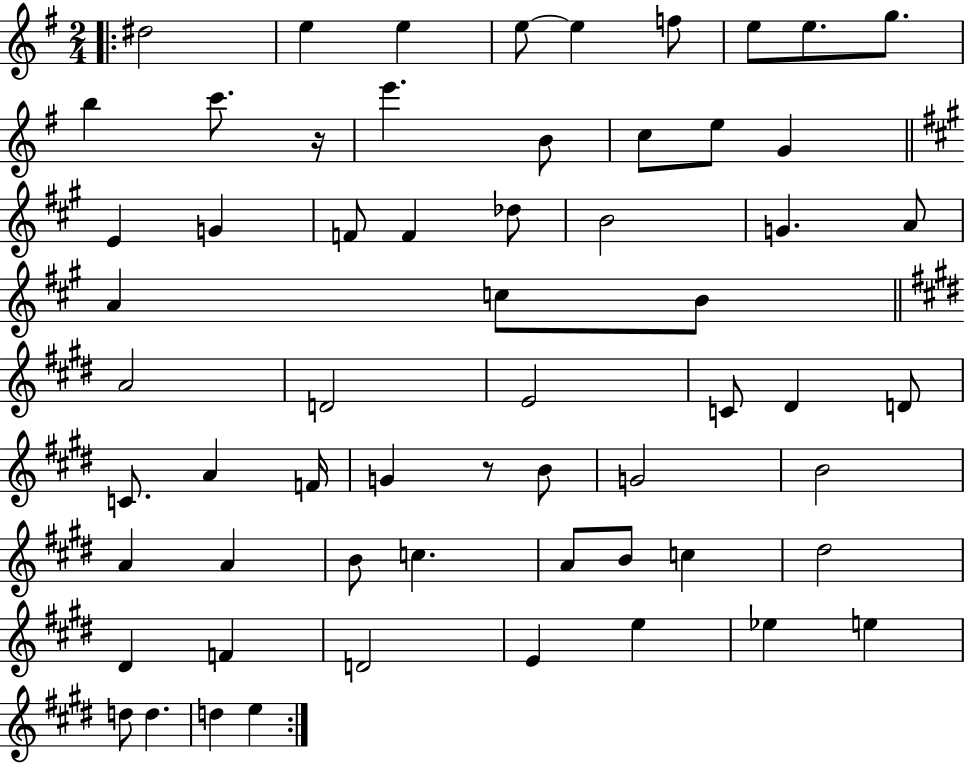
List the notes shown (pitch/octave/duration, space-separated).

D#5/h E5/q E5/q E5/e E5/q F5/e E5/e E5/e. G5/e. B5/q C6/e. R/s E6/q. B4/e C5/e E5/e G4/q E4/q G4/q F4/e F4/q Db5/e B4/h G4/q. A4/e A4/q C5/e B4/e A4/h D4/h E4/h C4/e D#4/q D4/e C4/e. A4/q F4/s G4/q R/e B4/e G4/h B4/h A4/q A4/q B4/e C5/q. A4/e B4/e C5/q D#5/h D#4/q F4/q D4/h E4/q E5/q Eb5/q E5/q D5/e D5/q. D5/q E5/q